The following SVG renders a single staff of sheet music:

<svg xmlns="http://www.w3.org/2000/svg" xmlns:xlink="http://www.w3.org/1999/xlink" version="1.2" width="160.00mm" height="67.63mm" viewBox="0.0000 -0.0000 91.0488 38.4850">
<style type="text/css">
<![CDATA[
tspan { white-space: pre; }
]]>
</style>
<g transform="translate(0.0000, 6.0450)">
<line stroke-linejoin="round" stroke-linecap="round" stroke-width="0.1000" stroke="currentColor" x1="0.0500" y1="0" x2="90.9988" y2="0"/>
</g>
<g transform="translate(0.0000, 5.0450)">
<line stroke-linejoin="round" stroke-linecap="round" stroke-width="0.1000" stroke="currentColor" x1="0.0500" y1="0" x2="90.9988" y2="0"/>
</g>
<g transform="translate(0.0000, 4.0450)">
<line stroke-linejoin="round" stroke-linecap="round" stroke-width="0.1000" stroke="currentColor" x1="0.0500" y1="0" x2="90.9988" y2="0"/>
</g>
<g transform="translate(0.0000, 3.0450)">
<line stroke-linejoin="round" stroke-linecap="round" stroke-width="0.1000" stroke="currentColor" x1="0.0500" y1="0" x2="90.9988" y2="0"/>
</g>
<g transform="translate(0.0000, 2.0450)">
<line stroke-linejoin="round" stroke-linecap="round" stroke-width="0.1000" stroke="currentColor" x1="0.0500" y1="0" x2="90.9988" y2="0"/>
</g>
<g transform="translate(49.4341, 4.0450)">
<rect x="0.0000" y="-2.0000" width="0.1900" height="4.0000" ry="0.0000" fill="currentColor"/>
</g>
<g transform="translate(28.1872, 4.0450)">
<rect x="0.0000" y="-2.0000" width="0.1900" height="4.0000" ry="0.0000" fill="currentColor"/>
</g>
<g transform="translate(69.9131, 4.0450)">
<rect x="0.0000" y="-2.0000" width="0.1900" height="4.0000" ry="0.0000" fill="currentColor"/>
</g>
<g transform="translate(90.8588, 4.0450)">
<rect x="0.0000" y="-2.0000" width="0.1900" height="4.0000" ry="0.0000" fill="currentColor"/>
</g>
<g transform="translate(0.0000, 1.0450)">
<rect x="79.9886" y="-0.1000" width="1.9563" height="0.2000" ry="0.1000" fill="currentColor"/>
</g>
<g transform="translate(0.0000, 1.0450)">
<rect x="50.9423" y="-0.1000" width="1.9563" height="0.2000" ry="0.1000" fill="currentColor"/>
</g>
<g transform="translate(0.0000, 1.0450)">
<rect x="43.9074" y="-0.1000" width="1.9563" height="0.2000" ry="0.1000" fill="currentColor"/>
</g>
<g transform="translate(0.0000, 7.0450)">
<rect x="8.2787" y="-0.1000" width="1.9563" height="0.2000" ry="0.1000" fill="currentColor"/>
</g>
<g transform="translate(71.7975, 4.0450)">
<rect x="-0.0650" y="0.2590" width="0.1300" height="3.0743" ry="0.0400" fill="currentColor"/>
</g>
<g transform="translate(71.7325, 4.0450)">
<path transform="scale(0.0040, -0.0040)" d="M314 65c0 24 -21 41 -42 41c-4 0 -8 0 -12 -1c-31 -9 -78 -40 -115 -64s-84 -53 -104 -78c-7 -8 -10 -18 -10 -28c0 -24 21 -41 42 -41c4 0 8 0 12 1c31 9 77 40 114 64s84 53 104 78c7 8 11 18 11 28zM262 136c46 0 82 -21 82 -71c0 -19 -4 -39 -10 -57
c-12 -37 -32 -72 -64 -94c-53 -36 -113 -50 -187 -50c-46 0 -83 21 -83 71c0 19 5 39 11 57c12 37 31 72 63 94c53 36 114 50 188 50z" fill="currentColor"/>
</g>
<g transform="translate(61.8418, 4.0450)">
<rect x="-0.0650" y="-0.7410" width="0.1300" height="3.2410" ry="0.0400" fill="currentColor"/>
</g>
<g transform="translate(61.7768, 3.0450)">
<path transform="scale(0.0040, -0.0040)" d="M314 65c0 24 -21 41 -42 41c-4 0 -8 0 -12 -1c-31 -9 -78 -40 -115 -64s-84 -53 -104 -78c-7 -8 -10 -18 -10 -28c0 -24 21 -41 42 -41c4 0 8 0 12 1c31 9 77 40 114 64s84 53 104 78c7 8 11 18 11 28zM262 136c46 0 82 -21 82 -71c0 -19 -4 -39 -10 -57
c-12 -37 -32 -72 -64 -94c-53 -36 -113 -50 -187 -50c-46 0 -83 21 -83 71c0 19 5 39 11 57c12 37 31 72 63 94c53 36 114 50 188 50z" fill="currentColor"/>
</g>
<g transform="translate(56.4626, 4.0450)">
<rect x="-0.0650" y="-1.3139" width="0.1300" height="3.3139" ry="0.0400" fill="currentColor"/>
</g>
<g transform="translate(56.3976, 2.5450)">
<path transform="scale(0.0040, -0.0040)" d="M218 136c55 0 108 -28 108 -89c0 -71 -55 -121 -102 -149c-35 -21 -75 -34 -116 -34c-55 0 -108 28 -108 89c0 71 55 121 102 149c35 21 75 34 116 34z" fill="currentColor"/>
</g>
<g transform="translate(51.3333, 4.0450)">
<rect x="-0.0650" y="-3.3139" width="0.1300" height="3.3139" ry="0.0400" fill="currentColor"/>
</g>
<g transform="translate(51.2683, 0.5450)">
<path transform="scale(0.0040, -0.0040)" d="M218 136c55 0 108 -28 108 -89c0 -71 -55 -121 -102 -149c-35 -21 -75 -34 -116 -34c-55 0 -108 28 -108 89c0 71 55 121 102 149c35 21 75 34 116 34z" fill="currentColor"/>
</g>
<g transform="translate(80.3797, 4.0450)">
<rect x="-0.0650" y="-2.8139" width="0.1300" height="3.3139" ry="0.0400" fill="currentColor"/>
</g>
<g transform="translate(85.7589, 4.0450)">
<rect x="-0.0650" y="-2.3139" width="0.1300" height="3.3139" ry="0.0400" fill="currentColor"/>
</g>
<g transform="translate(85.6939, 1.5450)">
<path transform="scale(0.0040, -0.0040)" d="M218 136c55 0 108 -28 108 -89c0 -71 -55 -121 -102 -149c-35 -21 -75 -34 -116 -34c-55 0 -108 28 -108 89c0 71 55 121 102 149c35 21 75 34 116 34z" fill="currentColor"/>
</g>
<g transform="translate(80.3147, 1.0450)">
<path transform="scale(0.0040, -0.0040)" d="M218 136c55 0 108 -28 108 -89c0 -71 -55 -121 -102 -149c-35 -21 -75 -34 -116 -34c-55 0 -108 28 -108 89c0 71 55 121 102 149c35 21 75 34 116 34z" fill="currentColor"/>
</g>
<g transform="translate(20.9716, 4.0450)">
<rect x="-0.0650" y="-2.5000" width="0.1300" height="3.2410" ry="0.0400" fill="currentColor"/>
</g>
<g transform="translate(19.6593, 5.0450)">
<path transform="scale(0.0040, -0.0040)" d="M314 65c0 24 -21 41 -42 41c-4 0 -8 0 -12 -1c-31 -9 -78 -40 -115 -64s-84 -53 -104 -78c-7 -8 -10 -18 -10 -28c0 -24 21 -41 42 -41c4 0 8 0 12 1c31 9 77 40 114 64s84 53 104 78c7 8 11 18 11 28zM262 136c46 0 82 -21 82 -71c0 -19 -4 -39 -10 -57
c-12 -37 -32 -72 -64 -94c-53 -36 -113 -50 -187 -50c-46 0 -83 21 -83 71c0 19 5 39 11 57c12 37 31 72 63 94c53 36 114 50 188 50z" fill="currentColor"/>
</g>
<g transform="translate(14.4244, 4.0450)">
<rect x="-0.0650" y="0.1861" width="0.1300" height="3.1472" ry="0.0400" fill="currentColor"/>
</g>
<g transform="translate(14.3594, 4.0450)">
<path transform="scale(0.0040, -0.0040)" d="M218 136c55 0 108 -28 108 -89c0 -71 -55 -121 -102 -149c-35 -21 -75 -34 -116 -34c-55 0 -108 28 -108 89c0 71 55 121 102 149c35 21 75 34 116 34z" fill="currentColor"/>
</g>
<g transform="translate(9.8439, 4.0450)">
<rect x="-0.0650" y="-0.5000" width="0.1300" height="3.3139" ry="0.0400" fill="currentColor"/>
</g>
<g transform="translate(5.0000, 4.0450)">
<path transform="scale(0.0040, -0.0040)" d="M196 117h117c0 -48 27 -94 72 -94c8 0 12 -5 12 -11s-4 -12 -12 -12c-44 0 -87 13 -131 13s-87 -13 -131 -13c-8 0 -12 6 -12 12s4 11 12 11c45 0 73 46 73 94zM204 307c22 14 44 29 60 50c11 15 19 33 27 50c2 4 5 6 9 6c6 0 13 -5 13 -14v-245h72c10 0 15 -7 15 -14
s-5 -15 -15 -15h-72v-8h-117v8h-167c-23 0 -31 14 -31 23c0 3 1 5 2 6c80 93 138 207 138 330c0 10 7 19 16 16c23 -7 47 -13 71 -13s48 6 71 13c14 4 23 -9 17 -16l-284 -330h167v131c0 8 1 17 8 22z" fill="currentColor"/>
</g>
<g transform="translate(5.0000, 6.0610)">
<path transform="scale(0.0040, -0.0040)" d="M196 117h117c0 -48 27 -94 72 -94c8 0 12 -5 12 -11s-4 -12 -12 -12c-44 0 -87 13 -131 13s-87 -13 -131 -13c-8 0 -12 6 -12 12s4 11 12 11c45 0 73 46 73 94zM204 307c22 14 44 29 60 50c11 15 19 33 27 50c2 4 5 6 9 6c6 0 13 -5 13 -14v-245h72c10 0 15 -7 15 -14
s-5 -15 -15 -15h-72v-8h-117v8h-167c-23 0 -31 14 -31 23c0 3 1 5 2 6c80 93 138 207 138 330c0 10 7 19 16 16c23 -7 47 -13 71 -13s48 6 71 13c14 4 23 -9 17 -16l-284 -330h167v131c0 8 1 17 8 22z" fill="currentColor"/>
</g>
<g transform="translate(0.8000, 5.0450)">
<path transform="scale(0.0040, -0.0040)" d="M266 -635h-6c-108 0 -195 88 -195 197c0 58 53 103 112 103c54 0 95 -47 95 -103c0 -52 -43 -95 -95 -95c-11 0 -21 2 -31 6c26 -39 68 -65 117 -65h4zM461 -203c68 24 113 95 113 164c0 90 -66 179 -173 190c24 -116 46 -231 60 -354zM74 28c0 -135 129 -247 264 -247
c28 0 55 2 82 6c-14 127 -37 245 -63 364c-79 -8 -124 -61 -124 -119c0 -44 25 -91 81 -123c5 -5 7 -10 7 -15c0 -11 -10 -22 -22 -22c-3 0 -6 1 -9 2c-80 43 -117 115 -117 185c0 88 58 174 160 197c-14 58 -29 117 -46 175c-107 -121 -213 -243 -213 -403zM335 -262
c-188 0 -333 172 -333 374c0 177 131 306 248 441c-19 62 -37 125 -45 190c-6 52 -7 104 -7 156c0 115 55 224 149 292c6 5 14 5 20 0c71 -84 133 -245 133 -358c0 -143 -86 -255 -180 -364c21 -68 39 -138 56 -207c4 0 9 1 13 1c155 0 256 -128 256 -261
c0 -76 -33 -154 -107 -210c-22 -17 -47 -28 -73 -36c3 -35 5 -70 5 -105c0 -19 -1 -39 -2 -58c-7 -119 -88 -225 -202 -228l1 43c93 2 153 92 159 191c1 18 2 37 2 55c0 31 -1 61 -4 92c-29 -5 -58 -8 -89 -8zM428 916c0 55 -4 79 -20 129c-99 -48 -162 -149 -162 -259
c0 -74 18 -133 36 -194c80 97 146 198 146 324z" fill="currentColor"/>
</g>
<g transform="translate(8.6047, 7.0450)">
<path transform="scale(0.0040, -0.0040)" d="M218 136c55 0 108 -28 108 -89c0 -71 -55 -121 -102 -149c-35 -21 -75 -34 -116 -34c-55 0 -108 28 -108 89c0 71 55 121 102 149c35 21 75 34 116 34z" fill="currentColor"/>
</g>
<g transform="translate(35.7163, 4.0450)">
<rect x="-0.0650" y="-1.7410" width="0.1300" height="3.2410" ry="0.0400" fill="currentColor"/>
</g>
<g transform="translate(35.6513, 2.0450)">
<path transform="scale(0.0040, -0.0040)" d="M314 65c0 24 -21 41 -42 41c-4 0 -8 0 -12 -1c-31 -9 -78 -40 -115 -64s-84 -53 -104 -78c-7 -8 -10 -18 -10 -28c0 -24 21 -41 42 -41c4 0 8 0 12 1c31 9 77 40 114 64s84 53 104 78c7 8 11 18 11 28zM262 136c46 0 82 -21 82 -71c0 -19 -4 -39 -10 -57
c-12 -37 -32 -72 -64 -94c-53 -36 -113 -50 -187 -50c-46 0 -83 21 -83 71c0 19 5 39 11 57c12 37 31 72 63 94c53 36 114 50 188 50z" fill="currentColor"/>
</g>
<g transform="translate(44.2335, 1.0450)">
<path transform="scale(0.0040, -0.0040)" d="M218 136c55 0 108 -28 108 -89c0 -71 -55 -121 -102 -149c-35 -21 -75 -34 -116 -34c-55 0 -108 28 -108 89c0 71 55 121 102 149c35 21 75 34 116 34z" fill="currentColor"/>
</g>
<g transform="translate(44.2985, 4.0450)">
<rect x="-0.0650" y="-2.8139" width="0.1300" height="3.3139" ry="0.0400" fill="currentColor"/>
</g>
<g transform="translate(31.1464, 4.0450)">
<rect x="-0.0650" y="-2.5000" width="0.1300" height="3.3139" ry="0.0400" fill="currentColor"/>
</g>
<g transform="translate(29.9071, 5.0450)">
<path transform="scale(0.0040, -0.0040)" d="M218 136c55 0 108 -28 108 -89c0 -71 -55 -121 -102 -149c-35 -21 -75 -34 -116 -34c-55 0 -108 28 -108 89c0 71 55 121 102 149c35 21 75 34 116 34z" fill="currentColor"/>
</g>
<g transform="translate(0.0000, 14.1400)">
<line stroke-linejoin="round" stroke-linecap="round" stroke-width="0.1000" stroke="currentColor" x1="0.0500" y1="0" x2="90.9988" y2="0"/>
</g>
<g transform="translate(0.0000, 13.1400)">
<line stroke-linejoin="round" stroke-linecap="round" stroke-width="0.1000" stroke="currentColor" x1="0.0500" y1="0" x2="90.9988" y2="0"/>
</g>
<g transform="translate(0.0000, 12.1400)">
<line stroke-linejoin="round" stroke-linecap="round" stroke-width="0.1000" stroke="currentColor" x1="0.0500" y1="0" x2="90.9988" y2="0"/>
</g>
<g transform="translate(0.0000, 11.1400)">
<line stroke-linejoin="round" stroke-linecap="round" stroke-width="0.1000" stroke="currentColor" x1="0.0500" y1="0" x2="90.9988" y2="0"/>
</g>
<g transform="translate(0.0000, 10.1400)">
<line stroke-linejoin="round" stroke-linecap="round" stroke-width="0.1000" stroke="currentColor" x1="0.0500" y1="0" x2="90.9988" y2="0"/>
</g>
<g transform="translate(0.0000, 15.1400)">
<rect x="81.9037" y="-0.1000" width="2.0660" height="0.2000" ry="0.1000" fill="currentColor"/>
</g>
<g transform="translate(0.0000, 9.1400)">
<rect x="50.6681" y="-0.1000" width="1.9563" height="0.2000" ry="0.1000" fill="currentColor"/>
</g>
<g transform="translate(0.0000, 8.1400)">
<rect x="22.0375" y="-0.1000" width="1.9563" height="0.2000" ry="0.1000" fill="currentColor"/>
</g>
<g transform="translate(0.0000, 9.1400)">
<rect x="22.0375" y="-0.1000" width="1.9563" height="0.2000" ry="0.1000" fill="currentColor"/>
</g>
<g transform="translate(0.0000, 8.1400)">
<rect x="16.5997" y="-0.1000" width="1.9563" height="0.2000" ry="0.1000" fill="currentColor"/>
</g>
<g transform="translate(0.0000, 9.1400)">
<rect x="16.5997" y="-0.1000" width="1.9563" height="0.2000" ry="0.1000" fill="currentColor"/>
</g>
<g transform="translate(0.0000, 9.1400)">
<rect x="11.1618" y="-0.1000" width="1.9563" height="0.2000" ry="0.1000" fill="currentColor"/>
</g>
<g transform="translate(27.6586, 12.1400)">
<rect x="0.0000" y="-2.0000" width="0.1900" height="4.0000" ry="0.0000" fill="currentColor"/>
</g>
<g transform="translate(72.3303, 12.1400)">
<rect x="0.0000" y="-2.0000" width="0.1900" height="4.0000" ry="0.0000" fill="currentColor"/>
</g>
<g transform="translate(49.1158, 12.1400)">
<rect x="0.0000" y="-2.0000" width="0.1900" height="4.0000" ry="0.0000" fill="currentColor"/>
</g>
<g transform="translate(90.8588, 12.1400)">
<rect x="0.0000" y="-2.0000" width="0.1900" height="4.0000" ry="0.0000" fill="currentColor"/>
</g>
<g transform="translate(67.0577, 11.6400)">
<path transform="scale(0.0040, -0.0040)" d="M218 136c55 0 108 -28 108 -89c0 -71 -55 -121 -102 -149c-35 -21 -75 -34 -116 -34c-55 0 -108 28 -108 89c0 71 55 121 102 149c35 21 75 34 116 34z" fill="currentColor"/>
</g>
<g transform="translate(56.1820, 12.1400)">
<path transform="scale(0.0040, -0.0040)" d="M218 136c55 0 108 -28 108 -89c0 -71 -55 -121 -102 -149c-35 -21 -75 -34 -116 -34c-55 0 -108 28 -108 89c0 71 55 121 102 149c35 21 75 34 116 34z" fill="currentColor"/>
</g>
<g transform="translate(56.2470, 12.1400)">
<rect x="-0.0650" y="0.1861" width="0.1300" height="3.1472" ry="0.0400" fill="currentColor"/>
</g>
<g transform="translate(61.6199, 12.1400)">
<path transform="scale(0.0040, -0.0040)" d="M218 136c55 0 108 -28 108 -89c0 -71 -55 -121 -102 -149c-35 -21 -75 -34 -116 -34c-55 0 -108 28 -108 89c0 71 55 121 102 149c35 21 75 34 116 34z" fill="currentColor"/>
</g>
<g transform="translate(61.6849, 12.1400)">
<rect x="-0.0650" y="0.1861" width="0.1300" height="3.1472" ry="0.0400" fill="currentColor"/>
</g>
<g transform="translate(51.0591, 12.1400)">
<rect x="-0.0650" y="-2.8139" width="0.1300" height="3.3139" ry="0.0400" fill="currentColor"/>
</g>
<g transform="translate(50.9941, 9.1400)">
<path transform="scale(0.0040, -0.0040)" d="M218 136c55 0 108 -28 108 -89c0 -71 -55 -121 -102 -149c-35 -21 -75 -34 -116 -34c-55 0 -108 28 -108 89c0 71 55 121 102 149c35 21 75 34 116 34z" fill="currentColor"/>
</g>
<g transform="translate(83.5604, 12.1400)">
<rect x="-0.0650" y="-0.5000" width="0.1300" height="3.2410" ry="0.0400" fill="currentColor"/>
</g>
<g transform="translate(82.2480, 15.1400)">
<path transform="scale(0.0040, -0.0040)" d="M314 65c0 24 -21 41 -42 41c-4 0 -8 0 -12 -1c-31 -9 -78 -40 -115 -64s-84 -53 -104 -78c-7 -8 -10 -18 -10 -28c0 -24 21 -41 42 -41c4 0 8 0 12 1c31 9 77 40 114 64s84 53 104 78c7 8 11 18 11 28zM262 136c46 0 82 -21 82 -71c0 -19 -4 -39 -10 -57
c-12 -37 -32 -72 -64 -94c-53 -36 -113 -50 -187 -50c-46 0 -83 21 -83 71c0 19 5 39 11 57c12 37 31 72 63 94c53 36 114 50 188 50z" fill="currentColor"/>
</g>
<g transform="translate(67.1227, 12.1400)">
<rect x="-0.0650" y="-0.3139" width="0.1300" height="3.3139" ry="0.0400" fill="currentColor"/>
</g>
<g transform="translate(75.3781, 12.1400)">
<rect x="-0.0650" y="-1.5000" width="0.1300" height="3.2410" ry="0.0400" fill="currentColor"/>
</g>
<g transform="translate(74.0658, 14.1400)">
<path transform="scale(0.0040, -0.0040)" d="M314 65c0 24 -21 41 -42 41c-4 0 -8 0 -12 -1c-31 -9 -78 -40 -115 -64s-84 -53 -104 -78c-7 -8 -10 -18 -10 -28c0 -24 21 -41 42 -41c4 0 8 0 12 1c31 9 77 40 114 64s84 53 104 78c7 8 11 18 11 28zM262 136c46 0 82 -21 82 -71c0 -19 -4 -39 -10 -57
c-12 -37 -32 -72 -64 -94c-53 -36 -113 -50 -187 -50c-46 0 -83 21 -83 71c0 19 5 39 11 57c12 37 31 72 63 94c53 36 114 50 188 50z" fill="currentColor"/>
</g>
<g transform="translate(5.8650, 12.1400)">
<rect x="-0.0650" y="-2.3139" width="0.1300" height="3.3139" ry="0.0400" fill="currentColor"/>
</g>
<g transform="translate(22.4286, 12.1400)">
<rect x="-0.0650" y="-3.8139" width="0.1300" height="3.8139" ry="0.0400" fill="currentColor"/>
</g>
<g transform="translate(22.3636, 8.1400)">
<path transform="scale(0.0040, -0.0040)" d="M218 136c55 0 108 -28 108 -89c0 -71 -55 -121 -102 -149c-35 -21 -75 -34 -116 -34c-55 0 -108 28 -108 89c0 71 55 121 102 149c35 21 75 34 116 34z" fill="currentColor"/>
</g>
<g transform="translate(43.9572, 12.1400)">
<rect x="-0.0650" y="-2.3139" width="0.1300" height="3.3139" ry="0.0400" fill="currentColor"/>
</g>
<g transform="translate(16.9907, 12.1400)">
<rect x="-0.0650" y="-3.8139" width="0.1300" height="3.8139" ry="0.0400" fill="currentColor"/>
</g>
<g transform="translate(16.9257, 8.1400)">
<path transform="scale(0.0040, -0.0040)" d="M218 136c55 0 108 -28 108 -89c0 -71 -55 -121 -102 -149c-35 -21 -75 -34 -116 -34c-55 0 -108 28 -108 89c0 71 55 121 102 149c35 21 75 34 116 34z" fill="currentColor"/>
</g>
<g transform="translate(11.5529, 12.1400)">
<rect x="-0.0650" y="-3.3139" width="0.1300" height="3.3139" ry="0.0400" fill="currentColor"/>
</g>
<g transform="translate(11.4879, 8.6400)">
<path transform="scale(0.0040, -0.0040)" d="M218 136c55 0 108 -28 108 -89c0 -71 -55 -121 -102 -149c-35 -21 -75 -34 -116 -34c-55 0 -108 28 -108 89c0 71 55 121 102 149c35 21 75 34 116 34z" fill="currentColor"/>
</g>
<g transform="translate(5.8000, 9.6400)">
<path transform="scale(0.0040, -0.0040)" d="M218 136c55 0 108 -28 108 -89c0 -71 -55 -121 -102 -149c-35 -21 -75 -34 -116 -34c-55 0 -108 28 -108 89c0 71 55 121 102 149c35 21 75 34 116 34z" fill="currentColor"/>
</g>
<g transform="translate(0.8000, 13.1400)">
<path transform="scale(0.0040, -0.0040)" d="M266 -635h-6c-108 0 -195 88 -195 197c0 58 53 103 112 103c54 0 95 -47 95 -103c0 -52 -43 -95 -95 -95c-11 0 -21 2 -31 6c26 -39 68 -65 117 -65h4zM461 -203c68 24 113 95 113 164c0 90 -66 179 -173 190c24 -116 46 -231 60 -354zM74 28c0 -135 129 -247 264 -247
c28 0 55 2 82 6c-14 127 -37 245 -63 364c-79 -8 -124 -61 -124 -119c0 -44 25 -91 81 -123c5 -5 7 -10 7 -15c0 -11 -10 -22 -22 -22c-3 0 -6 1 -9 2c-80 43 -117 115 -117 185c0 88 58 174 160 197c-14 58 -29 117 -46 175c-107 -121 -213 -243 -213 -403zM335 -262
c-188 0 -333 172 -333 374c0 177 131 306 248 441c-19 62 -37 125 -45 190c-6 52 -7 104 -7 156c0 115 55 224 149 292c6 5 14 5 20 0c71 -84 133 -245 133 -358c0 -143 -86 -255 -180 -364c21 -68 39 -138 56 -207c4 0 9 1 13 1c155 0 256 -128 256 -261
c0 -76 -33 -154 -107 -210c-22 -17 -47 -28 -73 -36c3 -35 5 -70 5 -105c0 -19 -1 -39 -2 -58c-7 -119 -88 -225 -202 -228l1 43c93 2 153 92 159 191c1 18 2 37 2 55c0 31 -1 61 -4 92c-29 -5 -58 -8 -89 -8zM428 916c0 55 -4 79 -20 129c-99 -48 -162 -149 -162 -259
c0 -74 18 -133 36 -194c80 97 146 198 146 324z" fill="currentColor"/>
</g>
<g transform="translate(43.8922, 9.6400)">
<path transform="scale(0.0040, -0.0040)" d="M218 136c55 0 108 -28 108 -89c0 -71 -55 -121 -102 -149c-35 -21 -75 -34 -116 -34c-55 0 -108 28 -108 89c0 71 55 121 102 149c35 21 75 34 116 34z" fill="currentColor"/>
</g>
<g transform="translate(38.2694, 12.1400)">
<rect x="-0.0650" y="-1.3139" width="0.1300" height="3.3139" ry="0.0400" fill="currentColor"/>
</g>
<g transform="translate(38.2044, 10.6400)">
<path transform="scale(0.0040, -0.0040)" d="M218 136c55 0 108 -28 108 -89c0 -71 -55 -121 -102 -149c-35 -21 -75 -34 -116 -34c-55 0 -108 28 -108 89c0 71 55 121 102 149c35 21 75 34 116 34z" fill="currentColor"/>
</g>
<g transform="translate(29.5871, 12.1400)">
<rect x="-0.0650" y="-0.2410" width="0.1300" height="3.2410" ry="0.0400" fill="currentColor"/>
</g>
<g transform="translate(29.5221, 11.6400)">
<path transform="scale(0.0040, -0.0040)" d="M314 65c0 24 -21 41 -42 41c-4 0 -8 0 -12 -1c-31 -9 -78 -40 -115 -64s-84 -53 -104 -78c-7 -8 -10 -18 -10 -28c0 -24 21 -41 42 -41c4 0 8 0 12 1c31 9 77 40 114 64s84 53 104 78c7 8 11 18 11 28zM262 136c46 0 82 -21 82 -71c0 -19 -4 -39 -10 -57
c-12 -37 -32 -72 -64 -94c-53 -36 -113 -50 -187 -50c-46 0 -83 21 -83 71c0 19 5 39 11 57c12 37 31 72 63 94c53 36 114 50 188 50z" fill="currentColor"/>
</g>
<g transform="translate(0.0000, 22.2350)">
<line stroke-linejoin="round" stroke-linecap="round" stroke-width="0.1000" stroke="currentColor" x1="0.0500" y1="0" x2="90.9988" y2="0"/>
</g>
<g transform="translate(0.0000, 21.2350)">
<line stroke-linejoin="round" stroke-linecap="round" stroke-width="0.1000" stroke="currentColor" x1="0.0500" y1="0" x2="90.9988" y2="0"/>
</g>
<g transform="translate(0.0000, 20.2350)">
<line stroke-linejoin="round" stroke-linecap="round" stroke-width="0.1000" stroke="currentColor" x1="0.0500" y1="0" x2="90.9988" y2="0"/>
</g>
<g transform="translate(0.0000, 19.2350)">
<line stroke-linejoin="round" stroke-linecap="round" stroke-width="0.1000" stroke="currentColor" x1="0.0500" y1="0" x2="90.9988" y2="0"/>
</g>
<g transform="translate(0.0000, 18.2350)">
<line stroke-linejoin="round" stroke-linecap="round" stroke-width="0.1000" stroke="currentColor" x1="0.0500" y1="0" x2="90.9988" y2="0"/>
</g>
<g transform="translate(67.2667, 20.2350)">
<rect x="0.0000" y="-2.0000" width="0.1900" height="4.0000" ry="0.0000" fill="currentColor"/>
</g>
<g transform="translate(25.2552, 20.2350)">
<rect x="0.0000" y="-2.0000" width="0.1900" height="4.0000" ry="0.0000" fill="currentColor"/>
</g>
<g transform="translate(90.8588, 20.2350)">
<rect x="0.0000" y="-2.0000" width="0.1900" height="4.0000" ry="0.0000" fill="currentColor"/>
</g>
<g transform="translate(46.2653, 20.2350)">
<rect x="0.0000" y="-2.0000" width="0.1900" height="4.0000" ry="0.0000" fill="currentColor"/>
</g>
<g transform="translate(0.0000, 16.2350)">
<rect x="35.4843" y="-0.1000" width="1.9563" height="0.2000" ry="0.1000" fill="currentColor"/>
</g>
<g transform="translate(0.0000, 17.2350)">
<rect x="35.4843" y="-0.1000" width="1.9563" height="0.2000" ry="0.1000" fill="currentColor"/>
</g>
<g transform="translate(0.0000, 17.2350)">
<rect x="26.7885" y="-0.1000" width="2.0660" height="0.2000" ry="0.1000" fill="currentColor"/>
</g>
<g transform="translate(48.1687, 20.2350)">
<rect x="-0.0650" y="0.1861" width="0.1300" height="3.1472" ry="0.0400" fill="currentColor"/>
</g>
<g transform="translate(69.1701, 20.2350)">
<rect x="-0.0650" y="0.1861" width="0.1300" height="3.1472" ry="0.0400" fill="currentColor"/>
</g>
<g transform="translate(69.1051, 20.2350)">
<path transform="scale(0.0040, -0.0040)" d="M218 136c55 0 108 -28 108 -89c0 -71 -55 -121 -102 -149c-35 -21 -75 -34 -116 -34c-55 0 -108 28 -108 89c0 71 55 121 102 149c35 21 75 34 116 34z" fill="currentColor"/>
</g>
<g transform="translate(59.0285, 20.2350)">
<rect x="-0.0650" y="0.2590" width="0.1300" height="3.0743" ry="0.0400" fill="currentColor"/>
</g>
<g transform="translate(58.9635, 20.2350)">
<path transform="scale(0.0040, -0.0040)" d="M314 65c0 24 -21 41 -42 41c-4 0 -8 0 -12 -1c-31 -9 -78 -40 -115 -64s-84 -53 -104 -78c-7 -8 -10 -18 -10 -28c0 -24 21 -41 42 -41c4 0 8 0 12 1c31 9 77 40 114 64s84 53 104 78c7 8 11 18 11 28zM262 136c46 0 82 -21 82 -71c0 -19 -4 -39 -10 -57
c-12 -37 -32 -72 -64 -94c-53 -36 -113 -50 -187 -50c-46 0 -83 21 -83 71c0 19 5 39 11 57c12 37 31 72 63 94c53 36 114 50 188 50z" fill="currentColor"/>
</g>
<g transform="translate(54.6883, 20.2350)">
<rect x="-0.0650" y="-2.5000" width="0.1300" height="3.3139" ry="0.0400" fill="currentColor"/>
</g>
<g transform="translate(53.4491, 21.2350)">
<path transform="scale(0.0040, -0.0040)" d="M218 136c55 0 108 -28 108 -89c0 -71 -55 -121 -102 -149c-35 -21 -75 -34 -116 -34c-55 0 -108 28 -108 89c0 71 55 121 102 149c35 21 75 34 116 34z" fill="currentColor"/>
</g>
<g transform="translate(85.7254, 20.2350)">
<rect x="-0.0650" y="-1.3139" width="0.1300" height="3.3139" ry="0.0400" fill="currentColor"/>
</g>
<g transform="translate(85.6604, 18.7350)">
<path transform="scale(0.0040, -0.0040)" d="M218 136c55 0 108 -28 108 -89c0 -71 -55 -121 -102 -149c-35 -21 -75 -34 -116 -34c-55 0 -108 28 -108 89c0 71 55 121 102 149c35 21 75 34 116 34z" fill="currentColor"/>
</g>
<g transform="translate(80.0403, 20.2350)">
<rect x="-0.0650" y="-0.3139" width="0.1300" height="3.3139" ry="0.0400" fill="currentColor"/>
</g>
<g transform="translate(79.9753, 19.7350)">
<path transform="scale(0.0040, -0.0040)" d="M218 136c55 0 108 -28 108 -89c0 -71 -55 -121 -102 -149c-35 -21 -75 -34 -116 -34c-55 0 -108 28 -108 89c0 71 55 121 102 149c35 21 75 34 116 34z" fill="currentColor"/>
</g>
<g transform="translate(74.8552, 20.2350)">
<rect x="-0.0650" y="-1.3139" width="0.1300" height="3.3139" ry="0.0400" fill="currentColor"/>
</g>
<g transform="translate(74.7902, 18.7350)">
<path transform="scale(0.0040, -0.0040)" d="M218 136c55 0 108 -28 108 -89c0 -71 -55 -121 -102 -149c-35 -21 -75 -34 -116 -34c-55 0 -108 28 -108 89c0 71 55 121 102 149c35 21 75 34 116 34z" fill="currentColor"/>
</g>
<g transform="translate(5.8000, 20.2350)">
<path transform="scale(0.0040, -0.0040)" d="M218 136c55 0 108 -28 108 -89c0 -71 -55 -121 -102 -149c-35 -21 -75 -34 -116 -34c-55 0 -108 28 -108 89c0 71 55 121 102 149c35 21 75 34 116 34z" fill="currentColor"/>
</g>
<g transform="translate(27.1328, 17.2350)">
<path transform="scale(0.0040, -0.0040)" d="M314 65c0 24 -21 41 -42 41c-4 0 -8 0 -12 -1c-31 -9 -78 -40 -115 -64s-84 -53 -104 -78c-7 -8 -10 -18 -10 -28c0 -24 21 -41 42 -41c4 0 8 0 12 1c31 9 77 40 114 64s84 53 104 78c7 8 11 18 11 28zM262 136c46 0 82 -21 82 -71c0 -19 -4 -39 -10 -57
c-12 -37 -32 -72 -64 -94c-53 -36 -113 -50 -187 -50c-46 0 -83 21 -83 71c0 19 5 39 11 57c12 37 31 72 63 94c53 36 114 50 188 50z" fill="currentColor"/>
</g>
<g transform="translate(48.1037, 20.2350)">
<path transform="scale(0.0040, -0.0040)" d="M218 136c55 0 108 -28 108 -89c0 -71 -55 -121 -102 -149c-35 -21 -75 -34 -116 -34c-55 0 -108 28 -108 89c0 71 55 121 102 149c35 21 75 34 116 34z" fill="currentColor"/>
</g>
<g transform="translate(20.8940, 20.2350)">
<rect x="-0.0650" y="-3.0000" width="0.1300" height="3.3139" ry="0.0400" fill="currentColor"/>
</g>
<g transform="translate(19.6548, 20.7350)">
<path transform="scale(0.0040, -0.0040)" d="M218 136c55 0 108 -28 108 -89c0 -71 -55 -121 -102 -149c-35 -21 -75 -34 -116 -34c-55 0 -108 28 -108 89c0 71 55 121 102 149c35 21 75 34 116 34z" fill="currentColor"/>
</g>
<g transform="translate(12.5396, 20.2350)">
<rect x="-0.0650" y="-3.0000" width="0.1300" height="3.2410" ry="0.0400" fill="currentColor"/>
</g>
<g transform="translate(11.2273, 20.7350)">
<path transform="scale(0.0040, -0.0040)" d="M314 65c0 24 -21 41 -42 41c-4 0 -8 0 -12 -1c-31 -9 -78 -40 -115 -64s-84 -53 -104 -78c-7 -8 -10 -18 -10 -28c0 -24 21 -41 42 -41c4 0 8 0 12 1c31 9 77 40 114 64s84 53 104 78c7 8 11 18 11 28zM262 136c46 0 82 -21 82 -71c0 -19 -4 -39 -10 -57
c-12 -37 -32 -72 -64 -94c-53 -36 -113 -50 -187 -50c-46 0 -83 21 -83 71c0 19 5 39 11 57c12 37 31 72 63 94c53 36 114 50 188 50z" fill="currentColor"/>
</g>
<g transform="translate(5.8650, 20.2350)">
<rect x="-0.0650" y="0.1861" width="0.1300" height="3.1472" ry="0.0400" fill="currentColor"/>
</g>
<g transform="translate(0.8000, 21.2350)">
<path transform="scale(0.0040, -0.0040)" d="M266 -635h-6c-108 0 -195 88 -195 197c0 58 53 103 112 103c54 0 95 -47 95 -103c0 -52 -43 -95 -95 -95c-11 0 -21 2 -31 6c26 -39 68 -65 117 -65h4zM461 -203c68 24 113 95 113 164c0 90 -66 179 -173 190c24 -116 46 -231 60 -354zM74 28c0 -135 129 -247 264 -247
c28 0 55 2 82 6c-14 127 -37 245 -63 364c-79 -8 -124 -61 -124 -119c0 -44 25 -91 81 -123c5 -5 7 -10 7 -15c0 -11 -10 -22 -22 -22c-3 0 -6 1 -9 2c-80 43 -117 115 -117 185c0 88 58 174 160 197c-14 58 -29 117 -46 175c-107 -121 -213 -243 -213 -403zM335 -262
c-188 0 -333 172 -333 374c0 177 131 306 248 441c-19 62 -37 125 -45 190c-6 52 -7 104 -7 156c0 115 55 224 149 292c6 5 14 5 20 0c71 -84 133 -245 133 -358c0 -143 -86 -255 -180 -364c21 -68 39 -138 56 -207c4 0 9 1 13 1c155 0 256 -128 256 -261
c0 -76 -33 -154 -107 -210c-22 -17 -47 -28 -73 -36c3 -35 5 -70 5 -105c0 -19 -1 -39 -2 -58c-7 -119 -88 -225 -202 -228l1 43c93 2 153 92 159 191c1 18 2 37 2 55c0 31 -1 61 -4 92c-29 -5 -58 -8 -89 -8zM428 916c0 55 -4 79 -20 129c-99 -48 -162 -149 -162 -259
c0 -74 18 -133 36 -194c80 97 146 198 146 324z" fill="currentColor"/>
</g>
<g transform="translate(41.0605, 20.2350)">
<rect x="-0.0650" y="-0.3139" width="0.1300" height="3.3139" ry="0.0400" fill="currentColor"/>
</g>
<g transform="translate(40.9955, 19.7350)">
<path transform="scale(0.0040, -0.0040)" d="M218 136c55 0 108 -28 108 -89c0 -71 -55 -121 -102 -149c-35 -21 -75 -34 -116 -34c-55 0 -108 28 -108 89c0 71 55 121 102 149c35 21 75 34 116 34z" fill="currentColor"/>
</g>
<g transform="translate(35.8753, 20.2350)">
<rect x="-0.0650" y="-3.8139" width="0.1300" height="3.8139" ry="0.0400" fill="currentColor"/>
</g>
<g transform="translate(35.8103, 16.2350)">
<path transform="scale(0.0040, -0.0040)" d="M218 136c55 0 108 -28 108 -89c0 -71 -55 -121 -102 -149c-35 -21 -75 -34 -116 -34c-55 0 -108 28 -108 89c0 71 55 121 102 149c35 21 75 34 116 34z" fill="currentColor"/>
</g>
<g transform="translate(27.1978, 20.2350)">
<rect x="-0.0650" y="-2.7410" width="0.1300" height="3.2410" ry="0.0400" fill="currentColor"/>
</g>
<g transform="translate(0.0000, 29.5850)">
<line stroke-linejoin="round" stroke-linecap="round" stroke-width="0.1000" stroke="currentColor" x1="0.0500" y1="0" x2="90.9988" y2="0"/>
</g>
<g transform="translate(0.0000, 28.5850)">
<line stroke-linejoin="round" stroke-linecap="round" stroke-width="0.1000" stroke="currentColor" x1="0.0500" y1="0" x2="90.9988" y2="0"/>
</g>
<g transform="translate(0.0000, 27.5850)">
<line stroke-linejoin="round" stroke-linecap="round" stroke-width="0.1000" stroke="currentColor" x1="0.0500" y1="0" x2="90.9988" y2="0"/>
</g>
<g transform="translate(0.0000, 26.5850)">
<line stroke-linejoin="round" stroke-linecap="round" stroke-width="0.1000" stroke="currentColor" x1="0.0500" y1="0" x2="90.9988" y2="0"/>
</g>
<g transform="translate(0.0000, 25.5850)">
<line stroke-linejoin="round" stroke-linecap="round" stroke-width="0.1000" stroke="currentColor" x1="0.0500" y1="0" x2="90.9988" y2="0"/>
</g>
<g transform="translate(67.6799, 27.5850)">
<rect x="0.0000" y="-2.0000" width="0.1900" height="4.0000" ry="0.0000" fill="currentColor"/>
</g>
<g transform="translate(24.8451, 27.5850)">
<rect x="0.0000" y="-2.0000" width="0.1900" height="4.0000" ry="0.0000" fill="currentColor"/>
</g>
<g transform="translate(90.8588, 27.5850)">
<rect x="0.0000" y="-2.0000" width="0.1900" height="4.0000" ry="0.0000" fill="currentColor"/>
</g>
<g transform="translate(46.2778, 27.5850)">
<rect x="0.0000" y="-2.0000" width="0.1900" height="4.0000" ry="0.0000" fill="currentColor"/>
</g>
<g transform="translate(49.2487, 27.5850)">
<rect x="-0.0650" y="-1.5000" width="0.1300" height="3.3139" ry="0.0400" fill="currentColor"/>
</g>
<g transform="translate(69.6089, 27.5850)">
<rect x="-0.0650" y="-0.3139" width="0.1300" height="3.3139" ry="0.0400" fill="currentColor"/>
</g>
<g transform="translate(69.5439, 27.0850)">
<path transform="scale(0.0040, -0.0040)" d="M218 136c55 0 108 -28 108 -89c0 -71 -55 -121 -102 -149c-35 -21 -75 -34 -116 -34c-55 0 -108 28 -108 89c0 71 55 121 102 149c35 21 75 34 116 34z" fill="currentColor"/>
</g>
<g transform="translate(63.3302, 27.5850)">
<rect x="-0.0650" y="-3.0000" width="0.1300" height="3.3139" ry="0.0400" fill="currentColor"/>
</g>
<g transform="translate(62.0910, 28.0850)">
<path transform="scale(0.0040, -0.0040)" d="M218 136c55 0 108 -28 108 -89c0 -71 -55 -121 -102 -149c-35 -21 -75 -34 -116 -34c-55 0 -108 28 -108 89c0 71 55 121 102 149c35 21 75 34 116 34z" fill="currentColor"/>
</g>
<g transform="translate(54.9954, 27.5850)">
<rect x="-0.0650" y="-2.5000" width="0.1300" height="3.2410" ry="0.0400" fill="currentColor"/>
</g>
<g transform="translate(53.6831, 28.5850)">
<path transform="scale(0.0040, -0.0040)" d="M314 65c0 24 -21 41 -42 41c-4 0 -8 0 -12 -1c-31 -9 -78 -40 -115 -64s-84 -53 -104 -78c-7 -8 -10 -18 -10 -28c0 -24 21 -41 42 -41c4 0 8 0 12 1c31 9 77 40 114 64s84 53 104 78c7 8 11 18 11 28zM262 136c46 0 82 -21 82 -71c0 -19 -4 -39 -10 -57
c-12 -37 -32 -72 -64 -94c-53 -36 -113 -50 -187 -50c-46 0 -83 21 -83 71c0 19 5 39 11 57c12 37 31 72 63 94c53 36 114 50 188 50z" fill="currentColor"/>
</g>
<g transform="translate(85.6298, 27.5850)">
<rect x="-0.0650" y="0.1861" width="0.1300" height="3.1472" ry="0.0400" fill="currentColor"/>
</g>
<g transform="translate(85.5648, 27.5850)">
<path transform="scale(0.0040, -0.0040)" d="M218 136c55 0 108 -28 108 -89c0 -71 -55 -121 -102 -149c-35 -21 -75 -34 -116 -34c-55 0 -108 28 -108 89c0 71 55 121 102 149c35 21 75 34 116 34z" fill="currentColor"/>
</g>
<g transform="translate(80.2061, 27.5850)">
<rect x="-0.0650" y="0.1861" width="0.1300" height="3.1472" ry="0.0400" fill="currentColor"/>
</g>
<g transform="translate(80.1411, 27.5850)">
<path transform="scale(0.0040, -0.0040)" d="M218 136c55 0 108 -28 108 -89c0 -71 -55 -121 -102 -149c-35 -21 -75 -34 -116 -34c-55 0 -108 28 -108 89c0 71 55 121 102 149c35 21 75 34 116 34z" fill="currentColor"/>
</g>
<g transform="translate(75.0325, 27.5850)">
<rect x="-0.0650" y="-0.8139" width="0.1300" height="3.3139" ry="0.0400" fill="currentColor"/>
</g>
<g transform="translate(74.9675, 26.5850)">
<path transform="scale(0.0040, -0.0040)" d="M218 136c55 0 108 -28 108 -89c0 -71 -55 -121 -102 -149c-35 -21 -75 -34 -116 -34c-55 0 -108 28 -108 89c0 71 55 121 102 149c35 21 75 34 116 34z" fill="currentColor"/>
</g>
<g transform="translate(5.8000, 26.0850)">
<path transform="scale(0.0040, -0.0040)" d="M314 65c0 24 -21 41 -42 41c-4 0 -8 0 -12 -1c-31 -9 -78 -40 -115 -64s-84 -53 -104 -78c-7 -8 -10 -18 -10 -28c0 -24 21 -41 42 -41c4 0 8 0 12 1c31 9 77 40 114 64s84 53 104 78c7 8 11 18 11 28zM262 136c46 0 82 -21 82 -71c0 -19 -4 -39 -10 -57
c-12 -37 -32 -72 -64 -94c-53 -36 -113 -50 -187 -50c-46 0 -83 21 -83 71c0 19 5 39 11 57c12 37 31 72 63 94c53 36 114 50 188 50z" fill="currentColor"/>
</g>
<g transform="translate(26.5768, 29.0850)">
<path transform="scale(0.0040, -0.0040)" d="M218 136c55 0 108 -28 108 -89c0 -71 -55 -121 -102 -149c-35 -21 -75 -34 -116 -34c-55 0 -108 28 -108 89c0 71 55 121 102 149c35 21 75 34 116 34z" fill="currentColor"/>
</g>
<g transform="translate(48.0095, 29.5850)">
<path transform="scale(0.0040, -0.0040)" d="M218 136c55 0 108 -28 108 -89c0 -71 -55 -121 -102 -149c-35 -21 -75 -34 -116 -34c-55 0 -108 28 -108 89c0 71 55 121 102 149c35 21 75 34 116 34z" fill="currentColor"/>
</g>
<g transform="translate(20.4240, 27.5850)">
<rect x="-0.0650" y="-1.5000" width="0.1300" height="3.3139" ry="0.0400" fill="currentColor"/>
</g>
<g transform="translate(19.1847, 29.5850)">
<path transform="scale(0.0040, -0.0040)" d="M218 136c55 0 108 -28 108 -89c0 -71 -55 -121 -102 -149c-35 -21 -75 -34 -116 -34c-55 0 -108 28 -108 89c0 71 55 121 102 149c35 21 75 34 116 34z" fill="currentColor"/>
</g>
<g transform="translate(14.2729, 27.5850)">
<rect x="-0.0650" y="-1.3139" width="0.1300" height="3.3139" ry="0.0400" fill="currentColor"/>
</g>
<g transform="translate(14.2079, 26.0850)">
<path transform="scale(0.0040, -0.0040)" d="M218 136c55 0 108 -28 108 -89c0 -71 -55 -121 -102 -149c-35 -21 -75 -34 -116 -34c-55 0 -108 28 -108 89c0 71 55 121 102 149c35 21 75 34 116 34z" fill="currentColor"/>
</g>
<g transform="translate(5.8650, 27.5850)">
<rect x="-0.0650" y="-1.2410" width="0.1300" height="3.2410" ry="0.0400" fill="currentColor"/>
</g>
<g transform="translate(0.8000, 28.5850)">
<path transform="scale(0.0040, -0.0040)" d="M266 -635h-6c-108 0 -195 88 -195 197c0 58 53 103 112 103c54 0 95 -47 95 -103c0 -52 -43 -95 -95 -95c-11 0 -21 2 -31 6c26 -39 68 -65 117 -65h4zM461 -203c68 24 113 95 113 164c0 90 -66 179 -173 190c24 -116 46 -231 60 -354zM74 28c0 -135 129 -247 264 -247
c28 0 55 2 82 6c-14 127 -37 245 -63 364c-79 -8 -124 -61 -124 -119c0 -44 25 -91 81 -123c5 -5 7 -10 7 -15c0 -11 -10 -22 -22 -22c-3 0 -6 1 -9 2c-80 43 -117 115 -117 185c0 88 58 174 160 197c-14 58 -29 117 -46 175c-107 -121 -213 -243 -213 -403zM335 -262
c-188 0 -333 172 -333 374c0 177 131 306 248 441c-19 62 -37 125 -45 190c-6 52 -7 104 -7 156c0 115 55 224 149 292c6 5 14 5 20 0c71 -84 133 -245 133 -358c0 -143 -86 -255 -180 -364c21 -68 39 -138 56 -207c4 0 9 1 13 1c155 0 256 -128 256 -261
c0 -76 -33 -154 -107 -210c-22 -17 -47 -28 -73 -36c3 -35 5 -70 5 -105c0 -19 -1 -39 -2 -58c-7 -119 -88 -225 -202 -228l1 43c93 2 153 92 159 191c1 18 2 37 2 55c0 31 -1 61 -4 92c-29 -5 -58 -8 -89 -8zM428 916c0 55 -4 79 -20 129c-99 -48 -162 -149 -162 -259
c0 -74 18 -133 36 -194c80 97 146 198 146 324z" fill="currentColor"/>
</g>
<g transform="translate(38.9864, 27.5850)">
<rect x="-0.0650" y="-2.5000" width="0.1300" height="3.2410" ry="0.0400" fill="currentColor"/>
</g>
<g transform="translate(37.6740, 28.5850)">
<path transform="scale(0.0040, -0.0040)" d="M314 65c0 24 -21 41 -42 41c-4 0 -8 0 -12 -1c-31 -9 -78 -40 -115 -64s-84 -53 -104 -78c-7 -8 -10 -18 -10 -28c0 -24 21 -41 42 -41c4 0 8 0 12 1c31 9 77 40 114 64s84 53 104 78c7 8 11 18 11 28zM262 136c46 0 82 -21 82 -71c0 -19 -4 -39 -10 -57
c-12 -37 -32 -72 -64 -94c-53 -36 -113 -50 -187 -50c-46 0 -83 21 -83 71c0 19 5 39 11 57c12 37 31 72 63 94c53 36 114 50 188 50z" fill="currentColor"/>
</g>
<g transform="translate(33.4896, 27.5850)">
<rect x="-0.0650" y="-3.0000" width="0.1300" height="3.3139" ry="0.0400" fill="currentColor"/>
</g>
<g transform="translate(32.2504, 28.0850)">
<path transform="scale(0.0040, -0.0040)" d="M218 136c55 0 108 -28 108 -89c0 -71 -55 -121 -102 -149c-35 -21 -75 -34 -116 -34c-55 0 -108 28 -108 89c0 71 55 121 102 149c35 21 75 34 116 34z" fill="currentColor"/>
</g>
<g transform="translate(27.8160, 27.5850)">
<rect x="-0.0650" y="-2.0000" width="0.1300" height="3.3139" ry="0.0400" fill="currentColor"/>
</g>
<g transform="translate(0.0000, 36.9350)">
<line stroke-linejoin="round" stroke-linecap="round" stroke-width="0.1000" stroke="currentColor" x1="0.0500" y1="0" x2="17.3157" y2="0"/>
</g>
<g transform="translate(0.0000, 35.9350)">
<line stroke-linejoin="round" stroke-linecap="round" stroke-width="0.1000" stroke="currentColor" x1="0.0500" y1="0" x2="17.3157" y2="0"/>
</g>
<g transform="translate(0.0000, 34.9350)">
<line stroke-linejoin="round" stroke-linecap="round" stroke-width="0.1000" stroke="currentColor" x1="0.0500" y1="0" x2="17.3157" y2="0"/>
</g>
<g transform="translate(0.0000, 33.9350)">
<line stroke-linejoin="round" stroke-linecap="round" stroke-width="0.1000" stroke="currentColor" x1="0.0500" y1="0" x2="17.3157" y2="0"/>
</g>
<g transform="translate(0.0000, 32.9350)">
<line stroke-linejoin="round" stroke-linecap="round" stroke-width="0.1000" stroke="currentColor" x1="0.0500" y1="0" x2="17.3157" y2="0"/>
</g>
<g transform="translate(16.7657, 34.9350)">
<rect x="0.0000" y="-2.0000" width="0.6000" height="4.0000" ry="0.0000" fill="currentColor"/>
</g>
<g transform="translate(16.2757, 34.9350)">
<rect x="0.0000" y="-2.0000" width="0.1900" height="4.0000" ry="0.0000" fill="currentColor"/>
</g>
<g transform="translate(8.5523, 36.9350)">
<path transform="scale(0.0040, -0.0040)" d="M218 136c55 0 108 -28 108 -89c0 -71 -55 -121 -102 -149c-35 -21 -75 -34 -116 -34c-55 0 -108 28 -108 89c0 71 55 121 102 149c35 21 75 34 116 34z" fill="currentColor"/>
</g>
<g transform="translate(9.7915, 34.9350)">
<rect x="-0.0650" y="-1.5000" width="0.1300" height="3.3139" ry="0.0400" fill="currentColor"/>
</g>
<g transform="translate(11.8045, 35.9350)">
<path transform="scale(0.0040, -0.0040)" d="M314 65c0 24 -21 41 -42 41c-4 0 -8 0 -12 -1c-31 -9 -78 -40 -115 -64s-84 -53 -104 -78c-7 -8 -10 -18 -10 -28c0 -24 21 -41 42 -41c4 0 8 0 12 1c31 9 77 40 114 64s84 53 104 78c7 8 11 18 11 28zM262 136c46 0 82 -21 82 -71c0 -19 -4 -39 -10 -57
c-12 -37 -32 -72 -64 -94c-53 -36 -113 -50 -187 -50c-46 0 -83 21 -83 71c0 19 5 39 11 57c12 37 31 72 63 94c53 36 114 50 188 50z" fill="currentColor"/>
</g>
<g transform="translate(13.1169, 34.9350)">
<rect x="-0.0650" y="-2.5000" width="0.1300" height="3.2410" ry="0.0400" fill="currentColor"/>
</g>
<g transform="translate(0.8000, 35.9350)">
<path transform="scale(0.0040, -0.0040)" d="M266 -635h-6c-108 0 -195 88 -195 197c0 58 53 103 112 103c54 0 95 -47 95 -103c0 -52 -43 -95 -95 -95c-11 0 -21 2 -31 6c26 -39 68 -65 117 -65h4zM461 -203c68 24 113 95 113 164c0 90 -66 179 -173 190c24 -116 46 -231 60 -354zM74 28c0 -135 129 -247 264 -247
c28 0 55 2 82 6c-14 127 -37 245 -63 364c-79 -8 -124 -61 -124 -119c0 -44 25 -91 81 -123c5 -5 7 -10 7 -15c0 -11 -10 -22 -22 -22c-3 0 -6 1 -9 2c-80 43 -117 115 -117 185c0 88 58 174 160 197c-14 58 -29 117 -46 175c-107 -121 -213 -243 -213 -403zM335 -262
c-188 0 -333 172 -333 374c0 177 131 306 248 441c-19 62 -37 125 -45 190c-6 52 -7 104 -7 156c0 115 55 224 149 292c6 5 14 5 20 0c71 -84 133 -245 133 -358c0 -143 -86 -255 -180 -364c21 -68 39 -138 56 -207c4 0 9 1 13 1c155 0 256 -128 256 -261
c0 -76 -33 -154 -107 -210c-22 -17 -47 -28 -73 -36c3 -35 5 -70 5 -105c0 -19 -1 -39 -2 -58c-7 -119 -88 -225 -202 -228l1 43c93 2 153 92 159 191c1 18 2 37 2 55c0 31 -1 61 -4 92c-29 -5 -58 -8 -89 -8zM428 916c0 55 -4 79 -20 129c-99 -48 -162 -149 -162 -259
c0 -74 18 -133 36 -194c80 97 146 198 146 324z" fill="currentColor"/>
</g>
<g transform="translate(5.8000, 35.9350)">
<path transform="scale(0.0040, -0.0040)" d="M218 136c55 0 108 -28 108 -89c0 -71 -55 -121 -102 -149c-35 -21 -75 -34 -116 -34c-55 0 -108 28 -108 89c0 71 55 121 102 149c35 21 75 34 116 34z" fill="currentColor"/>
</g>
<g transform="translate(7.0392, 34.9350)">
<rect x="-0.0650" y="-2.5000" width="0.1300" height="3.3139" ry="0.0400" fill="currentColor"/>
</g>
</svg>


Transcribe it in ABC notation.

X:1
T:
M:4/4
L:1/8
K:C
C2 B2 G4 | G2 f4 a2 | b2 e2 d4 | B4 a2 g2 |
g2 b2 c'2 c'2 | c4 e2 g2 | a2 B2 B2 c2 | E4 C4 |
B2 A4 A2 | a4 c'2 c2 | B2 G2 B4 | B2 e2 c2 e2 |
e4 e2 E2 | F2 A2 G4 | E2 G4 A2 | c2 d2 B2 B2 |
G2 E2 G4 |]